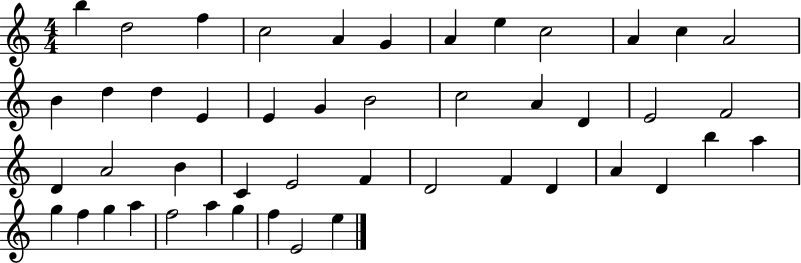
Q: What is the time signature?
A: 4/4